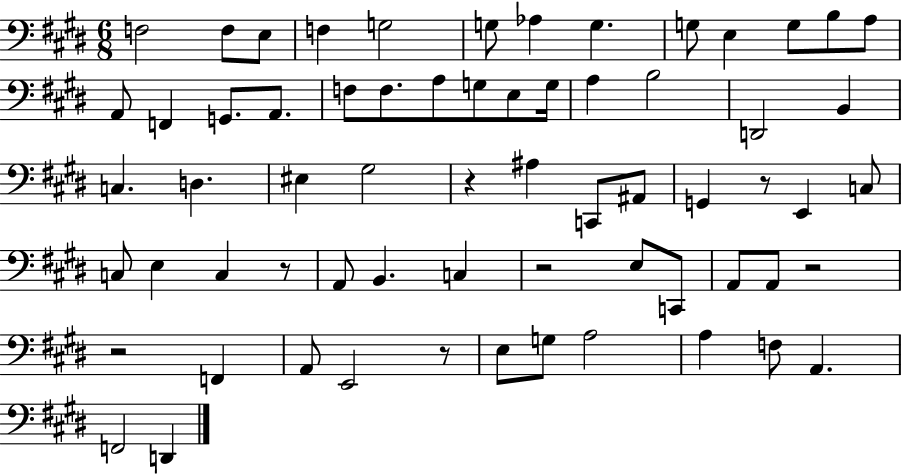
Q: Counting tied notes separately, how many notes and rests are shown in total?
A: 65